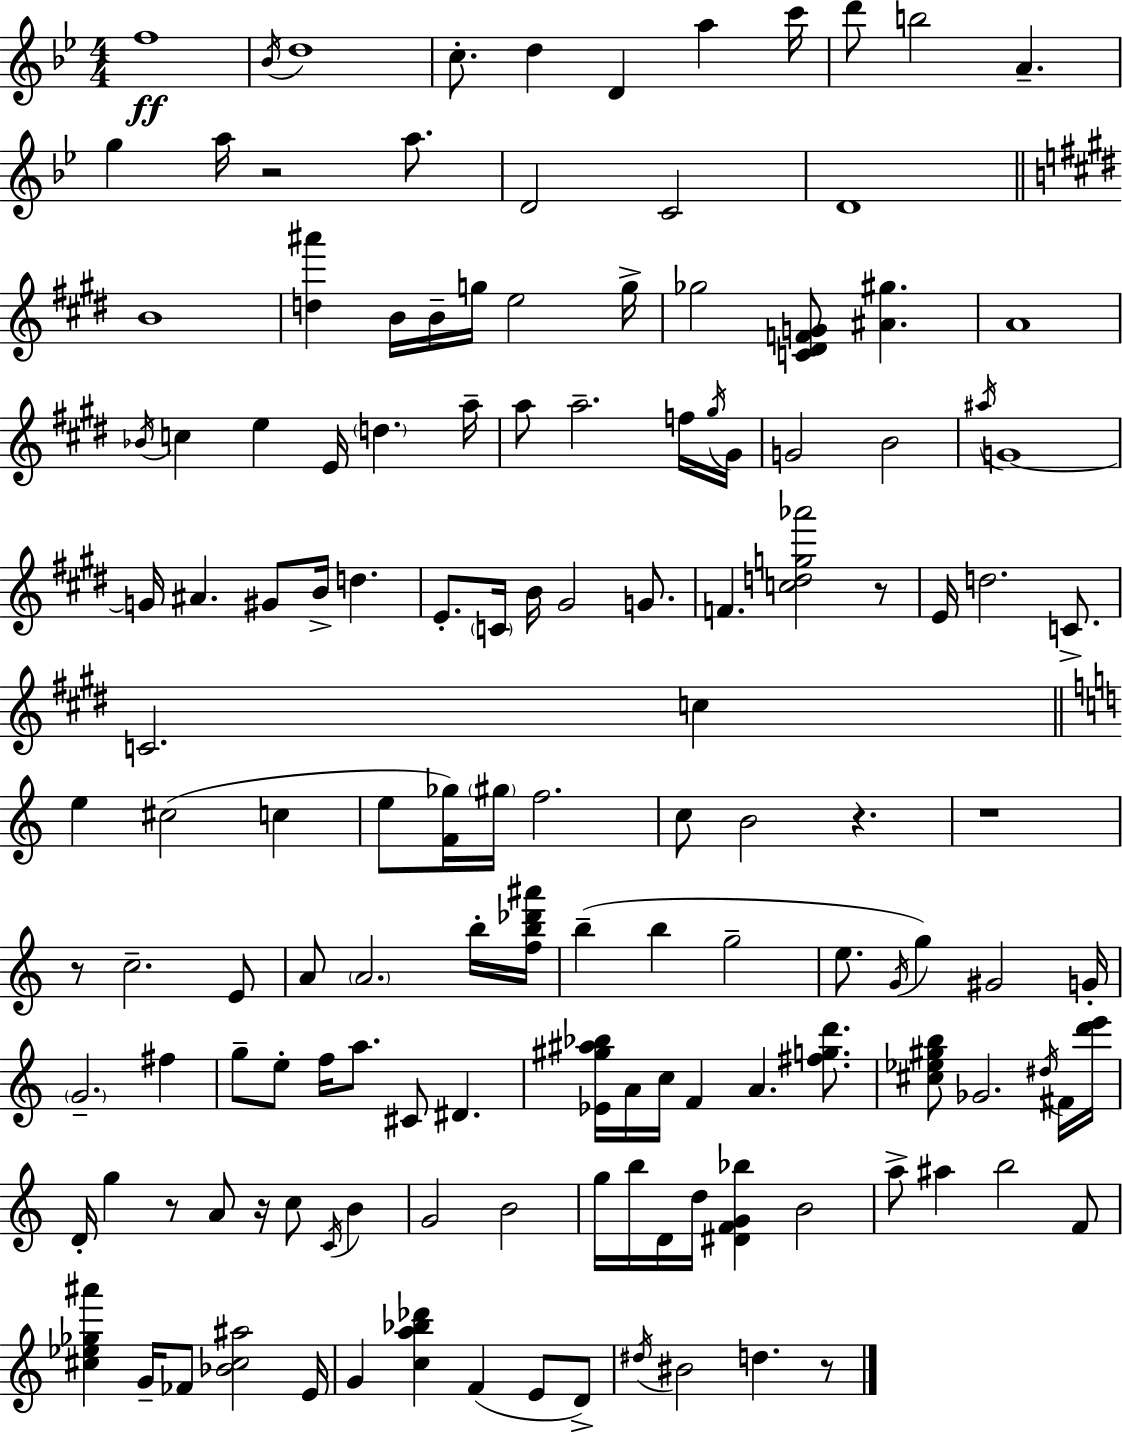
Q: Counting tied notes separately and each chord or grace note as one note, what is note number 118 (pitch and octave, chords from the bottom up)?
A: A#5